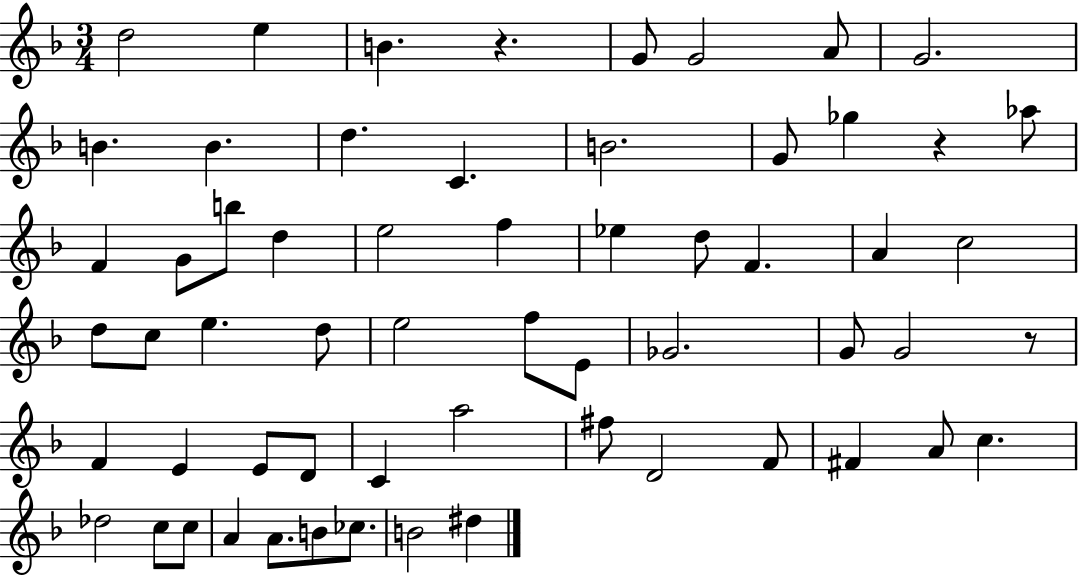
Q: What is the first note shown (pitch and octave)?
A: D5